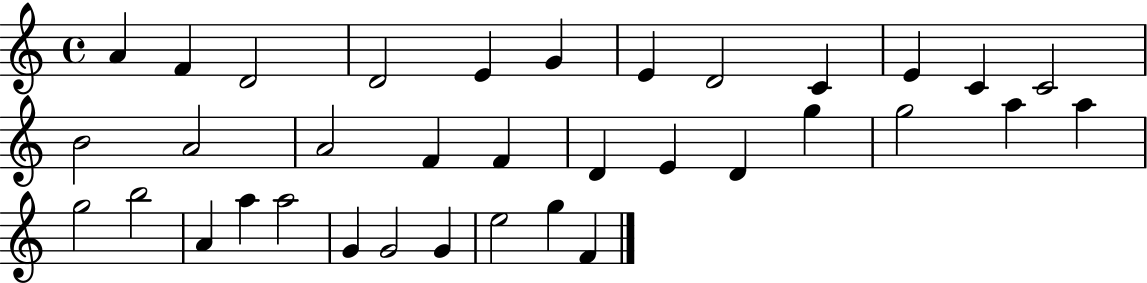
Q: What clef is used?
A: treble